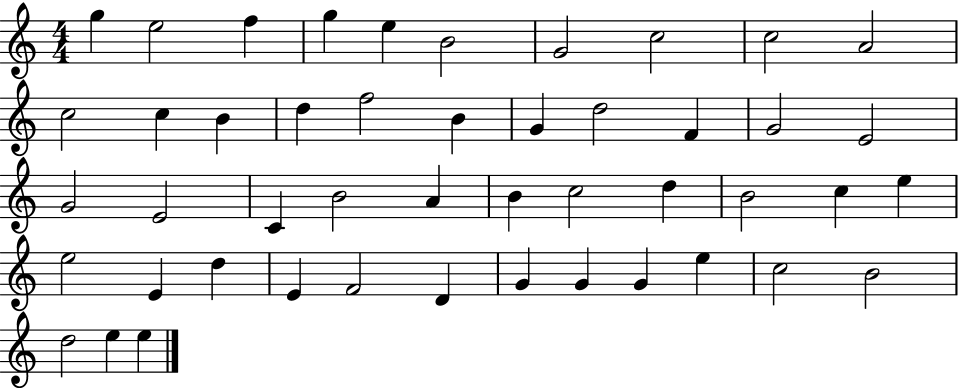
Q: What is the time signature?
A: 4/4